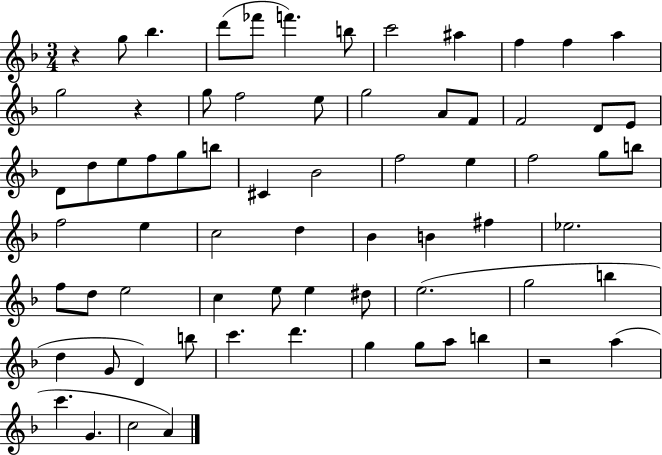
X:1
T:
M:3/4
L:1/8
K:F
z2 g b3 | (d' _f' =f'3) =b | c'4 ^a2 | f2 f2 a2 |
g4 z2 | g f4 e | g4 A F | F4 D E |
D d e f g =b | ^C2 B4 | f4 e2 | f4 g =b |
f4 e2 | c4 d2 | B2 =B2 ^f2 | _e6 |
f d e4 | c2 e e2 ^d | (e6 | g4 =b2 |
d2 G D2) =b | c'3 d'3 | g2 g a =b2 | z4 (a2 |
c'3 G3 | c4 A2) |]